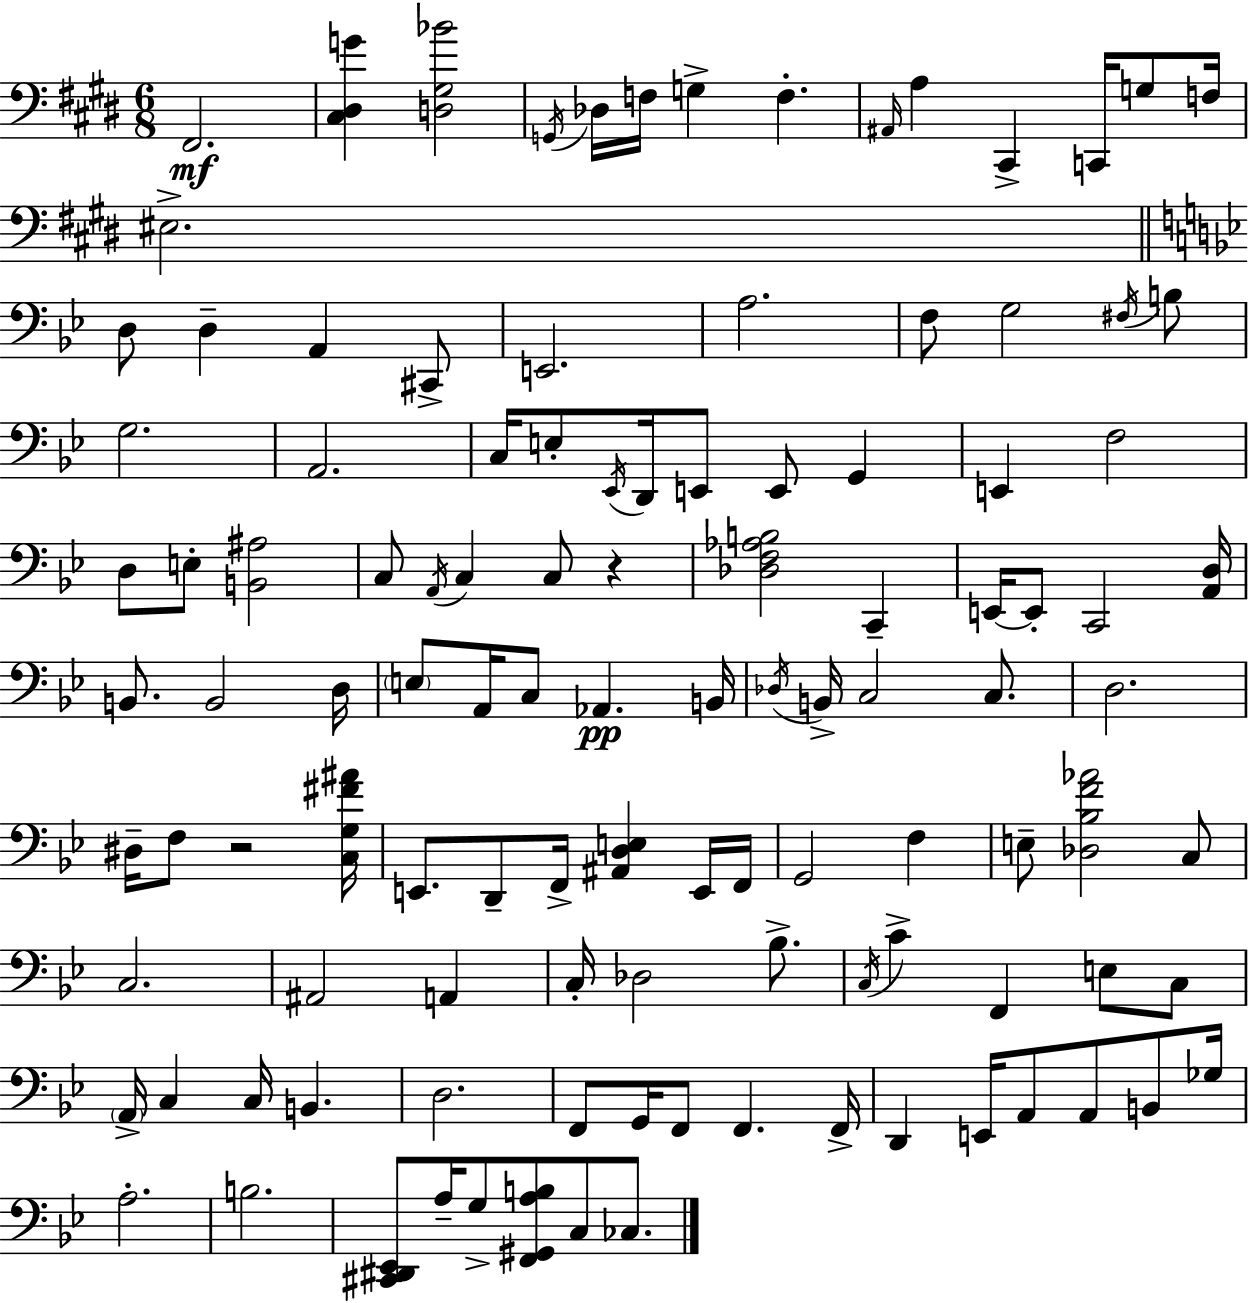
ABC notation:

X:1
T:
M:6/8
L:1/8
K:E clef=bass
!mf!F,,6 | [C,D,=G]2 [=D,^G,_B]4 | {/=G,,/2} _D,/2 =F,/2 !accent!=G,2 .=F,3 | {^A,,/2} =A,2 !accent!C,,2 =C,,/2 =G, =F,/2 |
!accent!^E,6 ||
K:Bb clef=bass
D, !tenuto!D,2 A,,2 !accent!^C,, | =E,,6 | A,6 | F, G,4 {/^F,/2} =B, |
G,6 | A,,6 | C,/2 .=E, {/_E,,/2} D,,/2 =E,, =E,, G,,2 | =E,,2 F,4 |
D, .=E, [=B,,^A,]4 | C, {/A,,/2} C,2 C, z2 | [_D,F,_A,=B,]4 !tenuto!C,,2 | =E,,/2- .=E,, C,,4 [A,,D,]/2 |
=B,,3/2 =B,,4 D,/2 | =E, A,,/2 C, !pp!_A,,3 =B,,/2 | {/_D,/2} !accent!=B,,/2 C,4 C,3/2 | D,6 |
!tenuto!^D,/2 F, z4 [C,G,^F^A]/2 | =E,,3/2 !tenuto!D,, !accent!F,,/2 [^A,,D,=E,]2 =E,,/2 F,,/2 | G,,4 F,2 | !tenuto!=E, [_D,B,F_A]4 C, |
C,6 | ^A,,4 =A,,2 | .C,/2 _D,4 !accent!B,3/2 | {/C,/2} !accent!C2 F,,2 =E, C, |
!accent!A,,/2 C,2 C,/2 =B,,3 | D,6 | F,, G,,/2 F,, F,,3 !accent!F,,/2 | D,,2 =E,,/2 A,, A,, =B,, _G,/2 |
.A,6 | =B,6 | [^C,,^D,,E,,] !tenuto!A,/2 !accent!G, [F,,^G,,A,=B,] =C, _C,3/2 |]